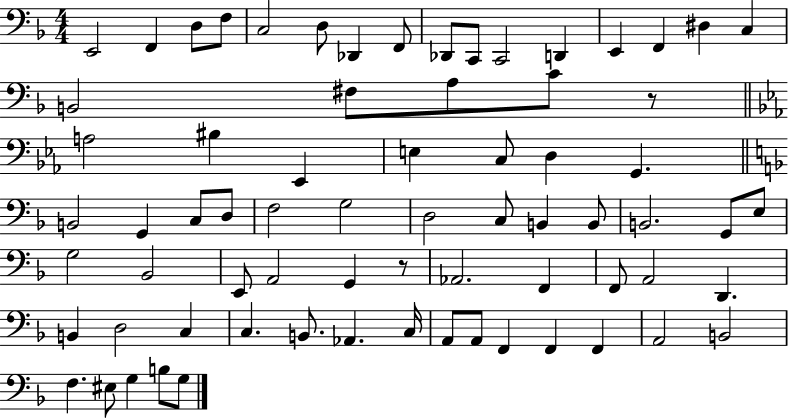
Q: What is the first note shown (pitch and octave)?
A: E2